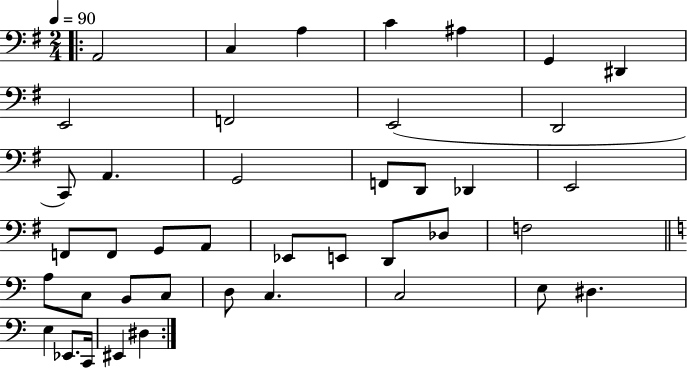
X:1
T:
M:2/4
L:1/8
Q:1/4=90
K:G clef=bass
|: A,,4 | C,2 A,2 | C2 ^A,2 | G,,2 ^D,,2 |
E,,4 | =F,,4 | (E,,4 | D,,4 |
C,,) A,,3 | G,,4 | =F,, D,, _D,,2 | E,,4 |
=F,, =F,, G,, A,, | _E,, =E,, D,, _D, | =F,4 ||
K:C clef=bass
A, C, B,, C, | D, C,3 | C,4 | E, ^D,3 |
E,2 _E,,3/2 C,,/2 | ^E,,2 ^D,2 :|